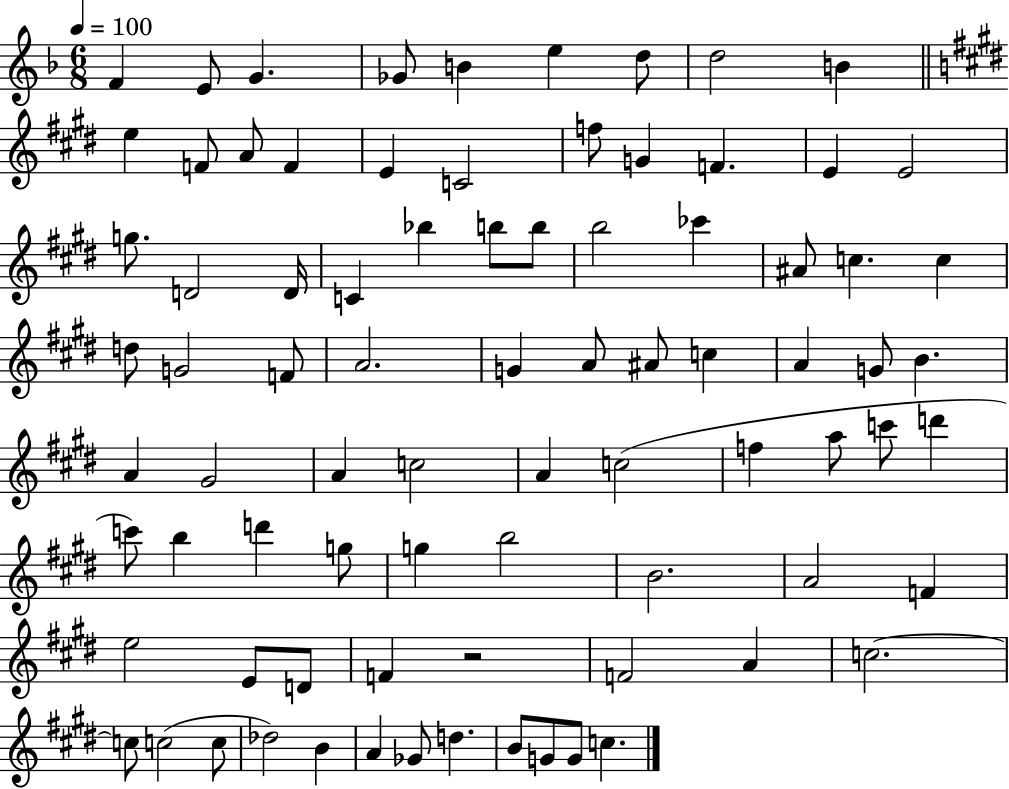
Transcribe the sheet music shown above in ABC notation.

X:1
T:
M:6/8
L:1/8
Q:1/4=100
K:F
F2 E G3 | _G =B2 e2 d | d4 =B2 ||
K:E
e2 =F A =F2 | E2 =C4 | =f =G2 =F3 | E2 E4 |
=g3/2 =D4 =D/2 | =C2 _b2 =b =b | b4 _c'2 | ^A =c3 =c2 |
=d =G4 =F | A6 | =G2 A ^A =c2 | A2 =G B3 |
A2 G4 | A2 =c4 | A2 (=c4 | =f2 a =c' =d'2 |
=c') b2 =d'2 =g | =g2 b4 | B6 | A4 =F2 |
e4 E =D | =F2 z4 | =F4 A2 | =c6- |
=c (=c4 =c | _d4) B2 | A2 _G =d3 | B =G =G =c3 |]